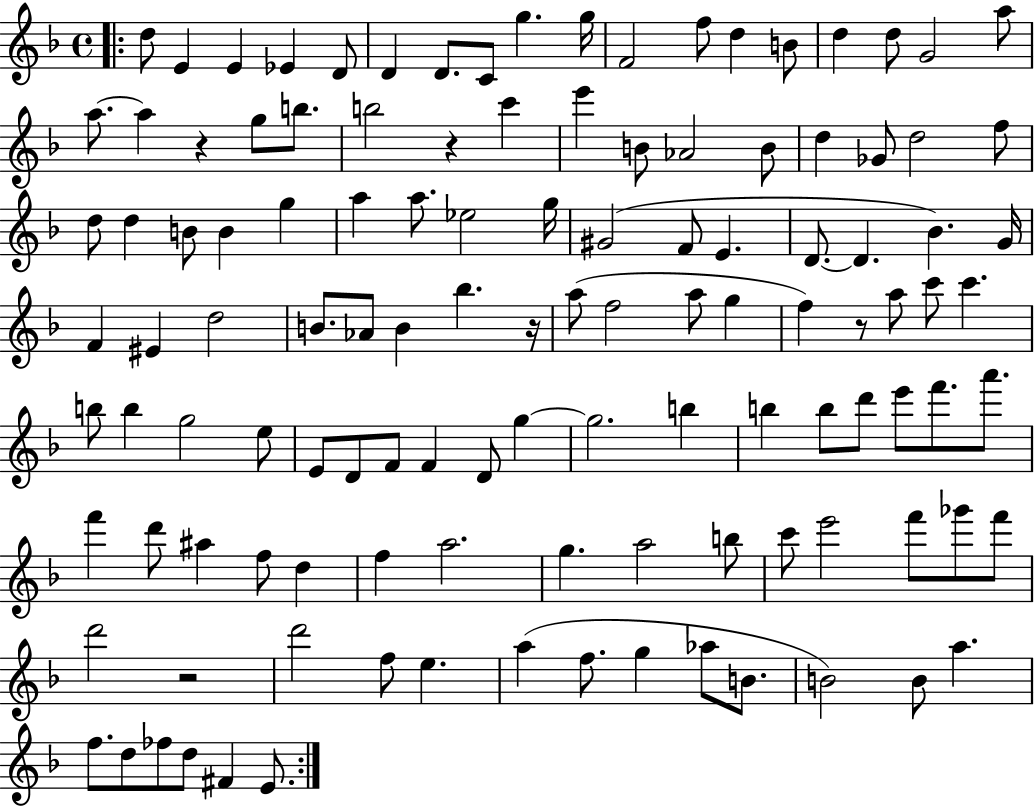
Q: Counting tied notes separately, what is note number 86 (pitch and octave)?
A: D5